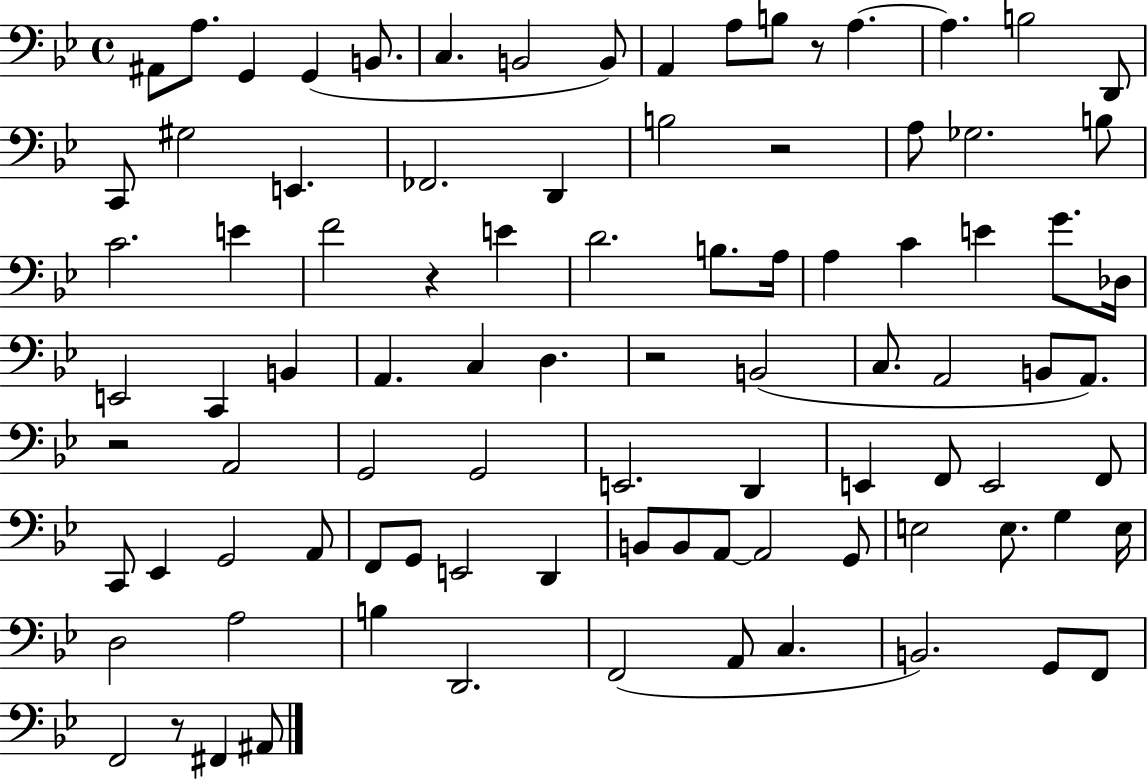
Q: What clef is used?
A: bass